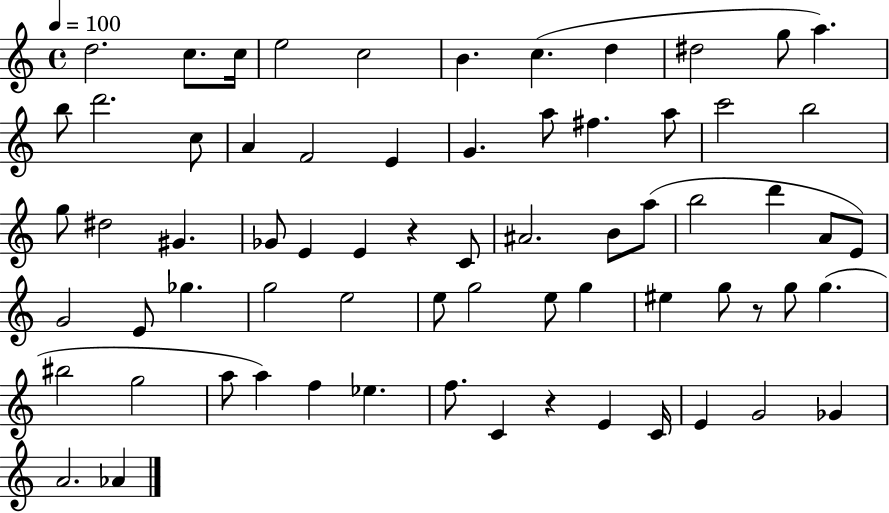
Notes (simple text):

D5/h. C5/e. C5/s E5/h C5/h B4/q. C5/q. D5/q D#5/h G5/e A5/q. B5/e D6/h. C5/e A4/q F4/h E4/q G4/q. A5/e F#5/q. A5/e C6/h B5/h G5/e D#5/h G#4/q. Gb4/e E4/q E4/q R/q C4/e A#4/h. B4/e A5/e B5/h D6/q A4/e E4/e G4/h E4/e Gb5/q. G5/h E5/h E5/e G5/h E5/e G5/q E#5/q G5/e R/e G5/e G5/q. B#5/h G5/h A5/e A5/q F5/q Eb5/q. F5/e. C4/q R/q E4/q C4/s E4/q G4/h Gb4/q A4/h. Ab4/q